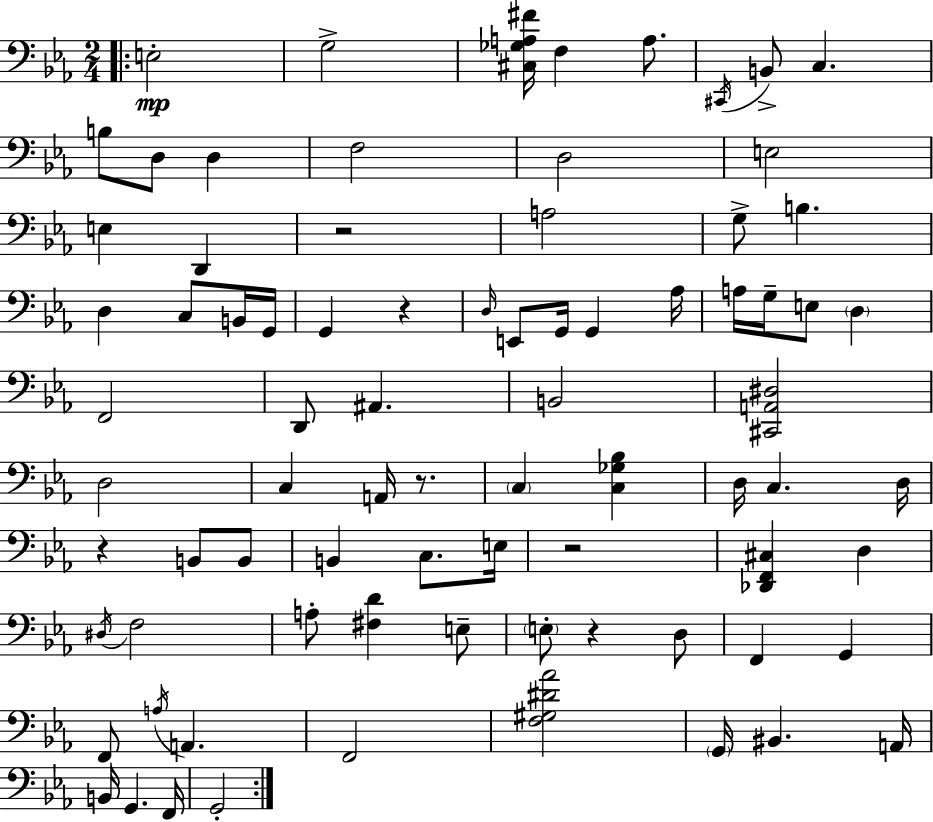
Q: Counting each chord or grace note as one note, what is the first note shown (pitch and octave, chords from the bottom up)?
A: E3